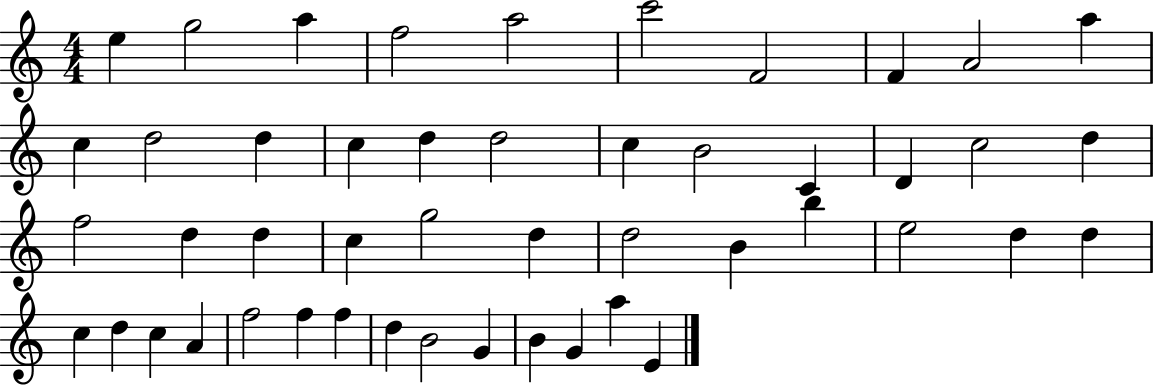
{
  \clef treble
  \numericTimeSignature
  \time 4/4
  \key c \major
  e''4 g''2 a''4 | f''2 a''2 | c'''2 f'2 | f'4 a'2 a''4 | \break c''4 d''2 d''4 | c''4 d''4 d''2 | c''4 b'2 c'4 | d'4 c''2 d''4 | \break f''2 d''4 d''4 | c''4 g''2 d''4 | d''2 b'4 b''4 | e''2 d''4 d''4 | \break c''4 d''4 c''4 a'4 | f''2 f''4 f''4 | d''4 b'2 g'4 | b'4 g'4 a''4 e'4 | \break \bar "|."
}